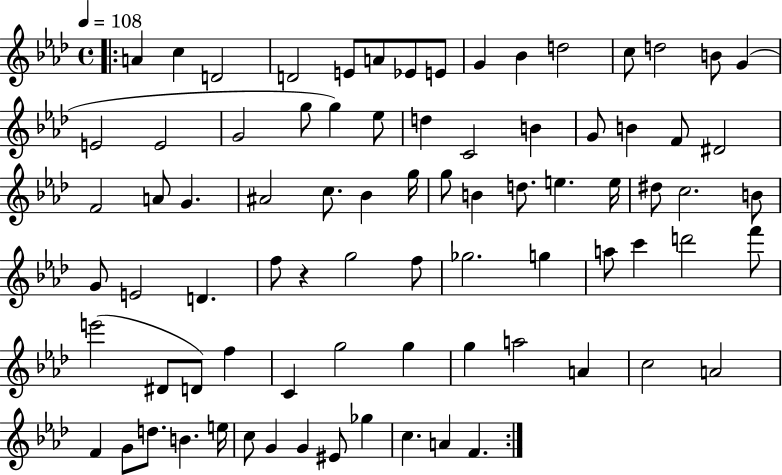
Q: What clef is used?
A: treble